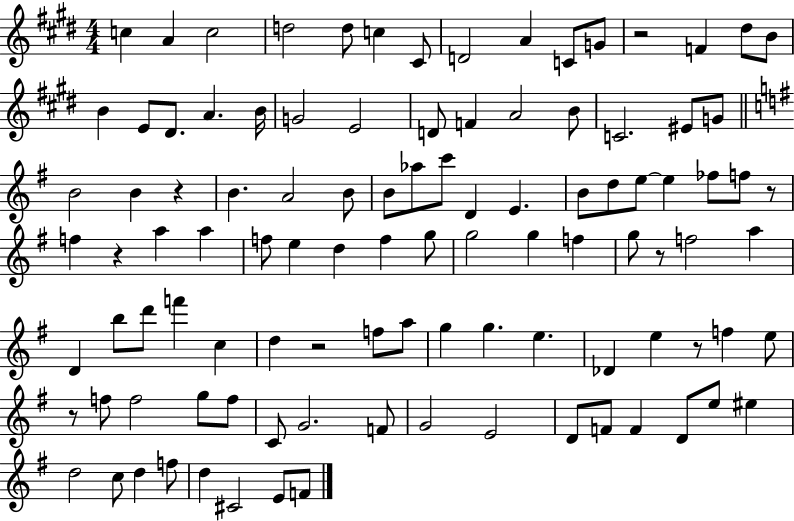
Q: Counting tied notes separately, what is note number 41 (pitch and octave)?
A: E5